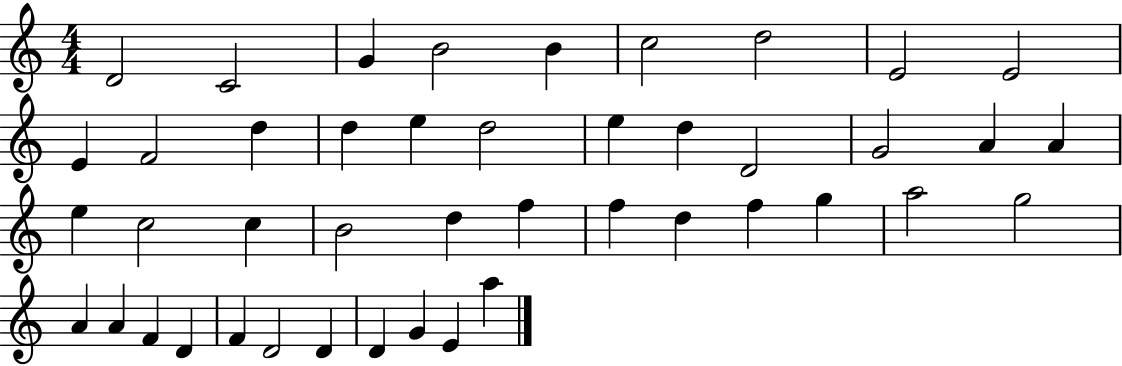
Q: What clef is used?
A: treble